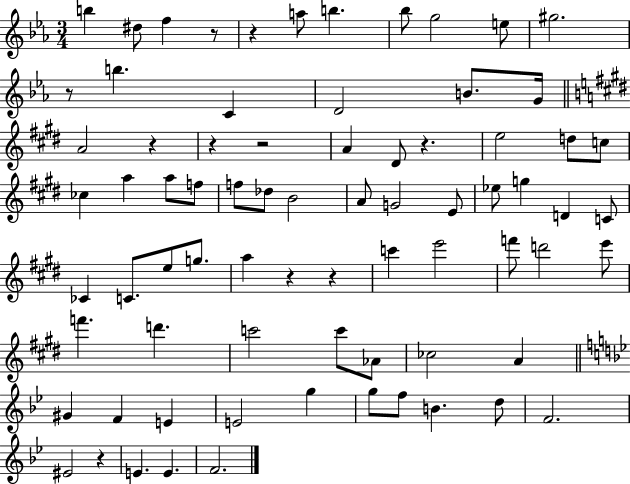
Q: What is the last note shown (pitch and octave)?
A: F4